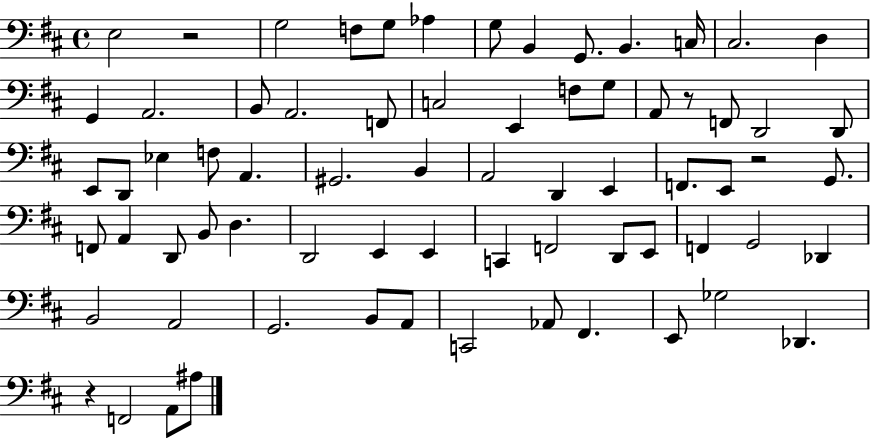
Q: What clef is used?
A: bass